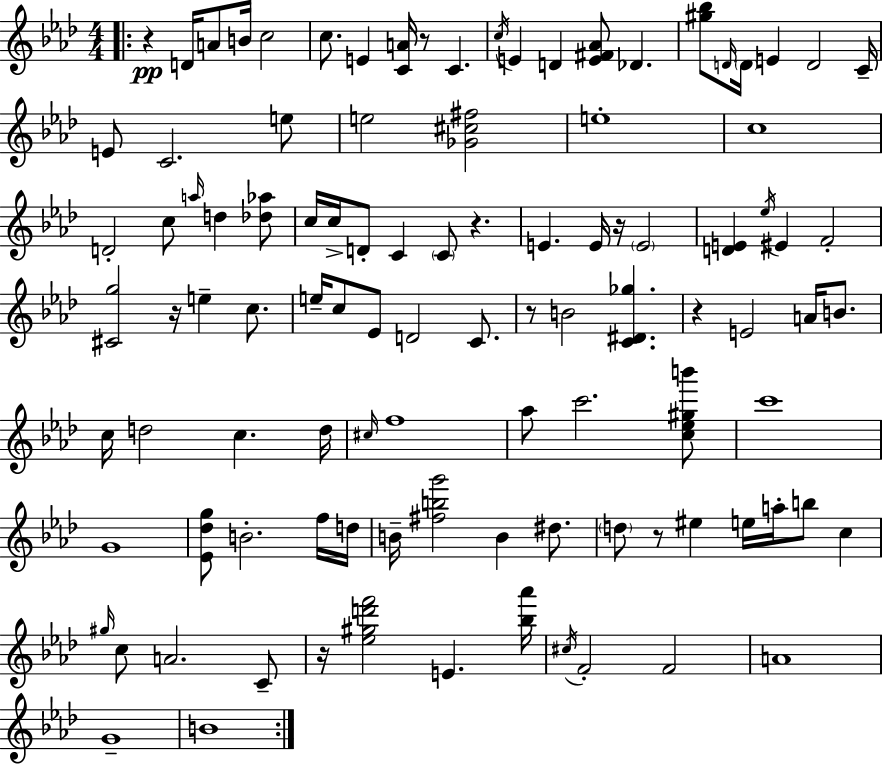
R/q D4/s A4/e B4/s C5/h C5/e. E4/q [C4,A4]/s R/e C4/q. {C5/s} E4/q D4/q [E4,F#4,Ab4]/e Db4/q. [G#5,Bb5]/e {D4/s} D4/s E4/q D4/h C4/s E4/e C4/h. E5/e E5/h [Gb4,C#5,F#5]/h E5/w C5/w D4/h C5/e {A5/s} D5/q [Db5,Ab5]/e C5/s C5/s D4/e C4/q C4/e R/q. E4/q. E4/s R/s E4/h [D4,E4]/q {Eb5/s} E#4/q F4/h [C#4,G5]/h R/s E5/q C5/e. E5/s C5/e Eb4/e D4/h C4/e. R/e B4/h [C4,D#4,Gb5]/q. R/q E4/h A4/s B4/e. C5/s D5/h C5/q. D5/s {C#5/s} F5/w Ab5/e C6/h. [C5,Eb5,G#5,B6]/e C6/w G4/w [Eb4,Db5,G5]/e B4/h. F5/s D5/s B4/s [F#5,B5,G6]/h B4/q D#5/e. D5/e R/e E#5/q E5/s A5/s B5/e C5/q {G#5/s} C5/e A4/h. C4/e R/s [Eb5,G#5,D6,F6]/h E4/q. [Bb5,Ab6]/s {C#5/s} F4/h F4/h A4/w G4/w B4/w